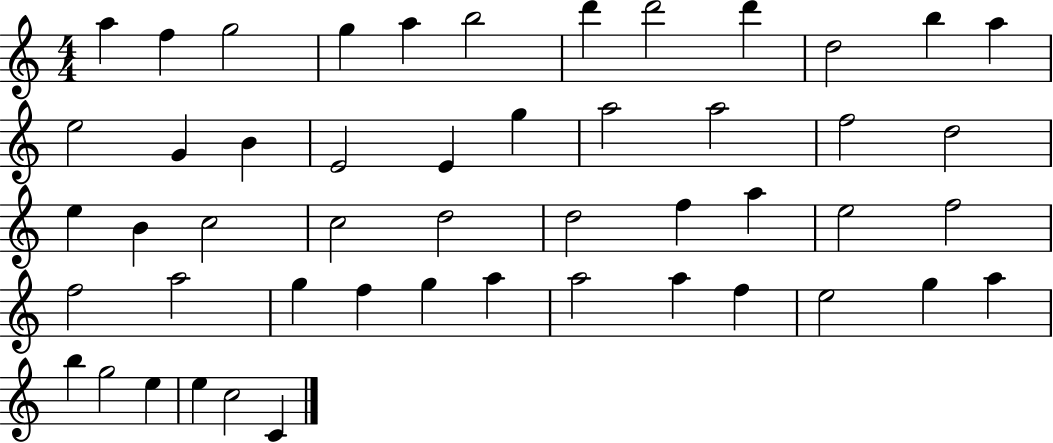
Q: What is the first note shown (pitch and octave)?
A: A5